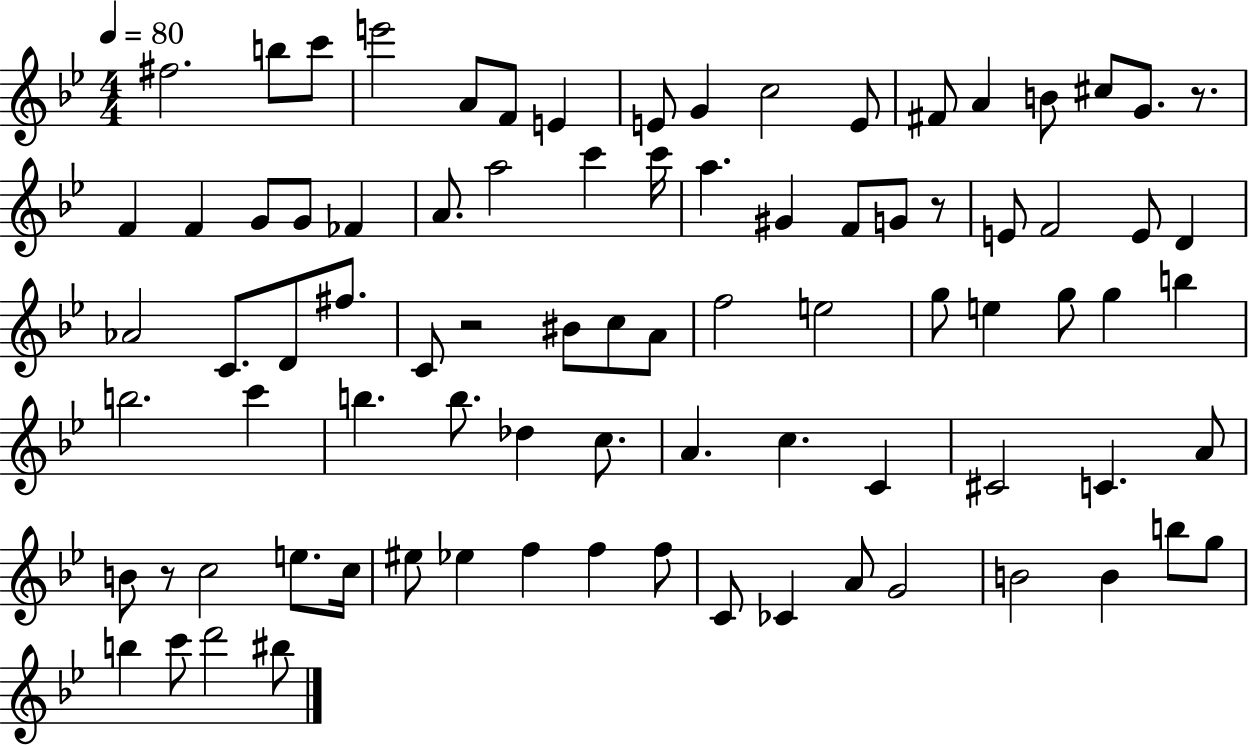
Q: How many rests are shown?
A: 4